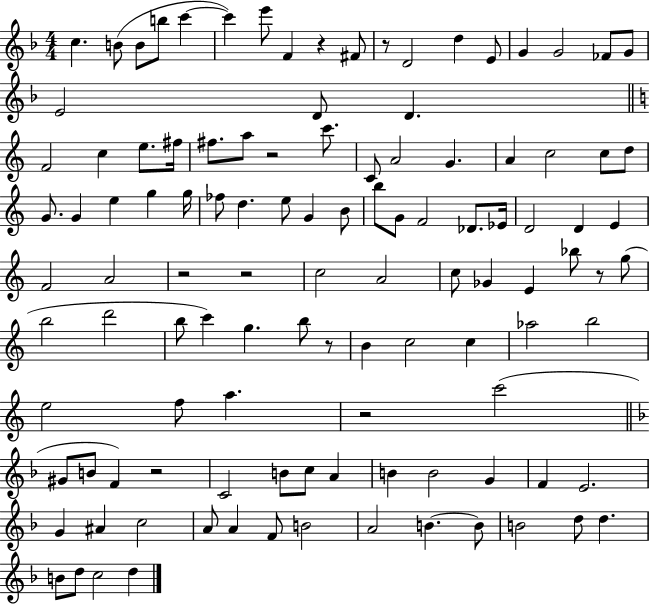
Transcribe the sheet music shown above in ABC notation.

X:1
T:
M:4/4
L:1/8
K:F
c3 (=B =B =b c'2- | c'2) e' F2 z2 ^F | z D4 d2 E | G2 G4 _F G |
E4 D D3 ||
K:Am
F4 c2 e3/2 ^f/2 | ^f3/2 a z4 c'3/2 | C A4 G3 | A2 c4 c d |
G3/2 G2 e2 g2 g/2 | _f d3 e G2 B | b G F4 _D3/2 _E/2 | D4 D2 E2 |
F4 A4 | z4 z4 | c4 A4 | c _G2 E2 _b z (=g |
b4 d'4 | b c'2) g3 b z | B2 c4 c2 | _a4 b4 |
e4 f a3 | z4 (c'4 ||
K:F
^G =B F2) z4 | C4 =B c A2 | =B2 =B4 G2 | F2 E6 |
G2 ^A2 c4 | A A2 F =B4 | A4 =B3- =B | =B4 d d3 |
=B d c4 d2 |]